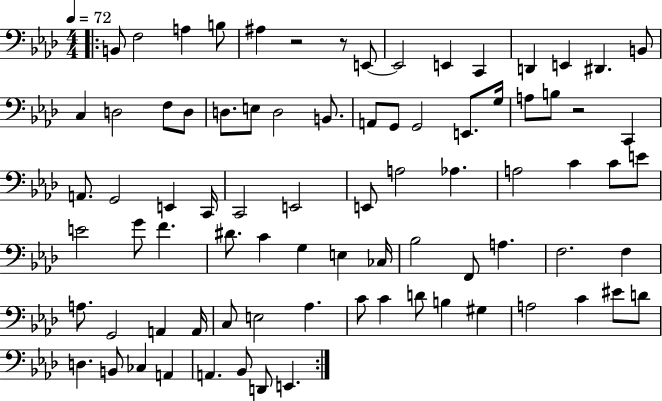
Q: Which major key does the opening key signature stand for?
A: Ab major